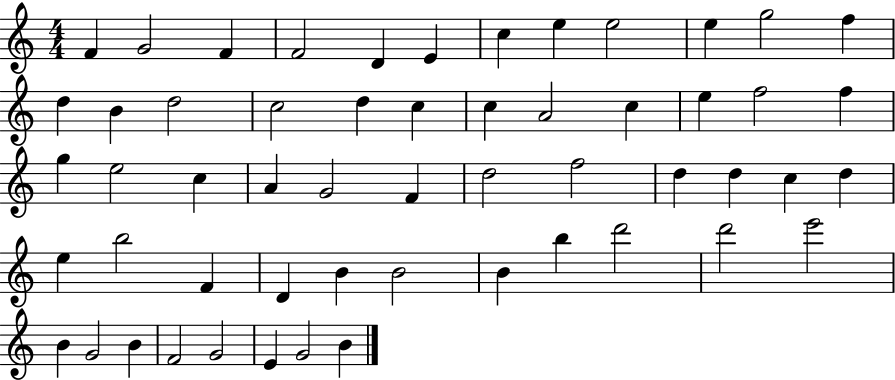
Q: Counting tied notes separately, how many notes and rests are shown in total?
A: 55